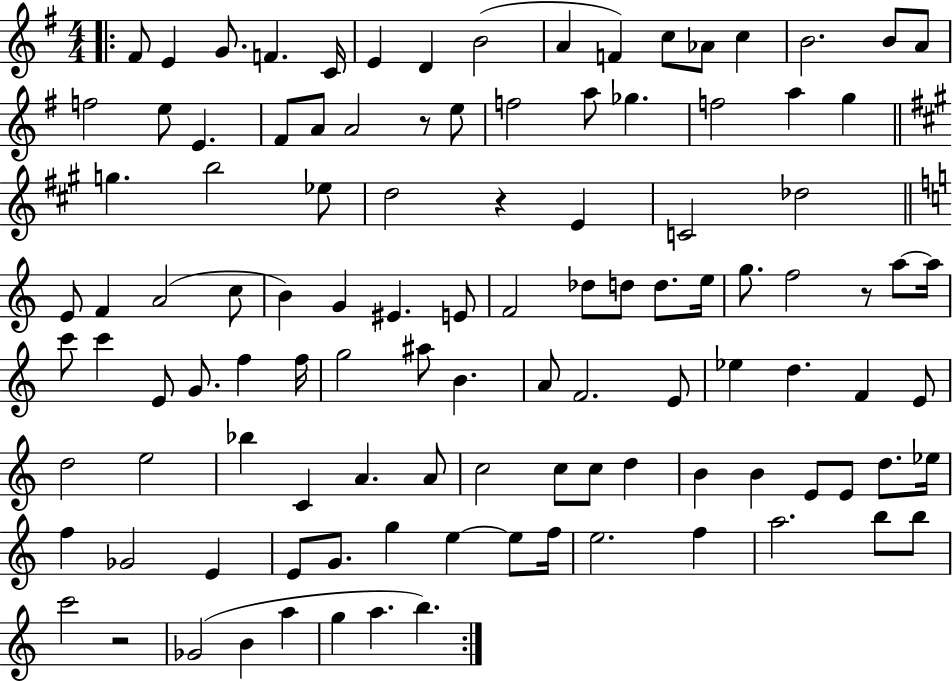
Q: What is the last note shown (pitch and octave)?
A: B5